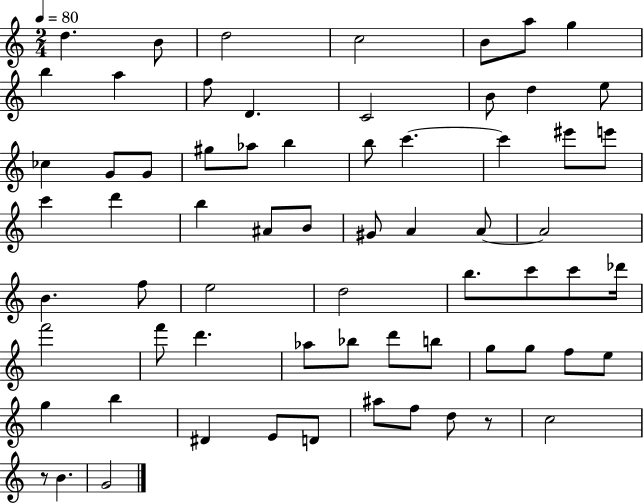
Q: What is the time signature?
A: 2/4